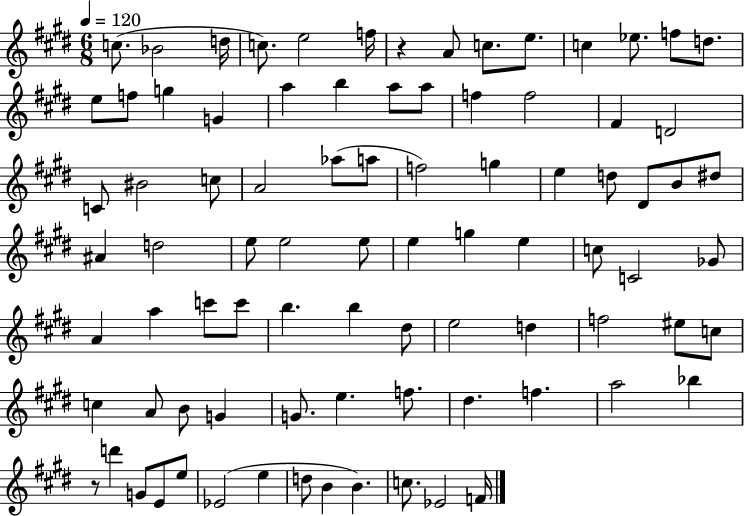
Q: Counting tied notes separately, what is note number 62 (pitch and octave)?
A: C5